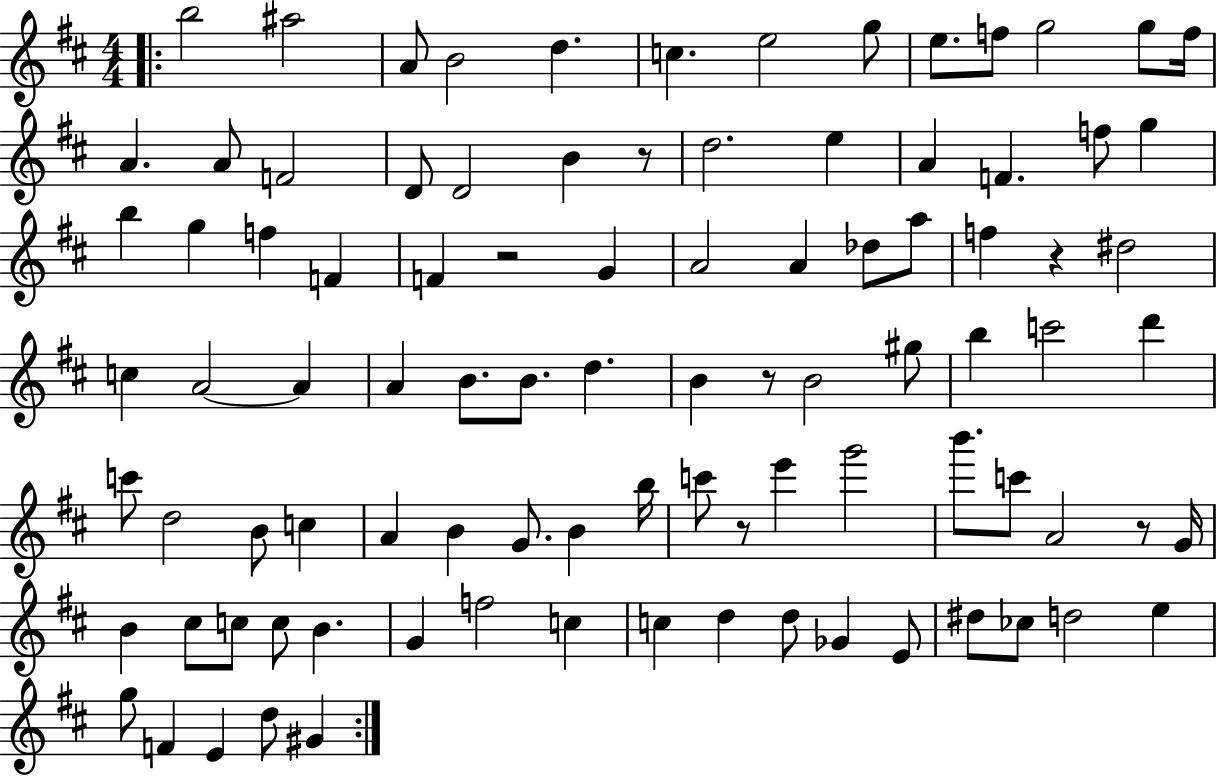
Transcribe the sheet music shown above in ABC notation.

X:1
T:
M:4/4
L:1/8
K:D
|: b4 ^a4 | A B4 d3 | =c3 e4 g | e3/2 =f g4 g =f/2 |
A3 A =F4 | D D4 B2 z | d6 e2 | A2 =F3 =f g2 |
b2 g2 =f2 =F2 | =F2 z4 G2 | A4 A2 _d a | =f2 z2 ^d4 |
=c2 A4- A2 | A2 B3/2 B3/2 d3 | B2 z B4 ^g | b2 =c'4 d'2 |
=c' d4 B =c2 | A2 B2 G3/2 B2 b/2 | =c' z e'2 g'4 | b'3/2 =c' A4 z G/2 |
B2 c =c =c B3 | G2 =f4 =c2 | =c2 d2 d _G2 E | ^d _c =d4 e2 |
g =F2 E2 d ^G2 :|